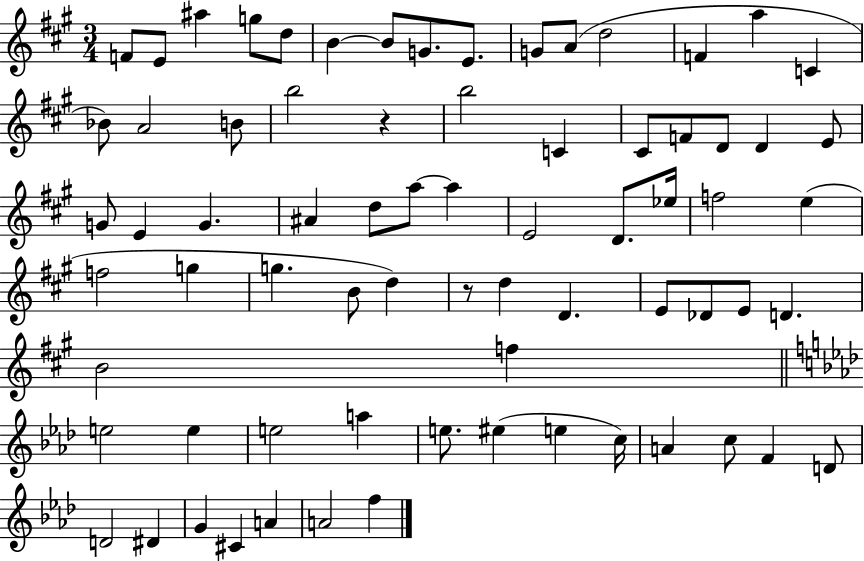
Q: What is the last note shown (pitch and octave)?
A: F5